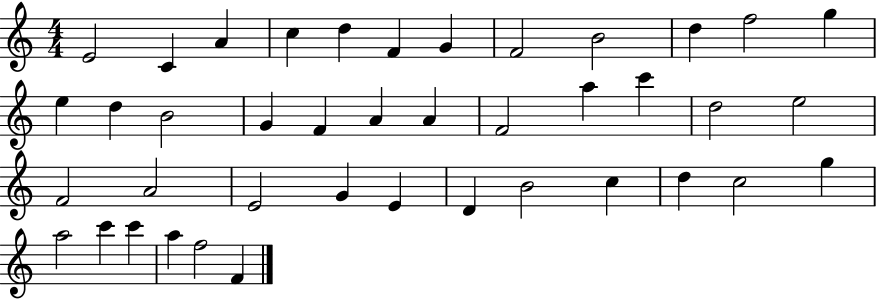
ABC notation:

X:1
T:
M:4/4
L:1/8
K:C
E4 C2 A2 | c2 d2 F2 G2 | F4 B4 | d2 f4 g2 |
e2 d2 B4 | G2 F2 A2 A2 | F4 a2 c'2 | d4 e4 |
F4 A4 | E4 G2 E2 | D2 B4 c2 | d2 c4 g2 |
a4 c'2 c'2 | a2 f4 F2 |]